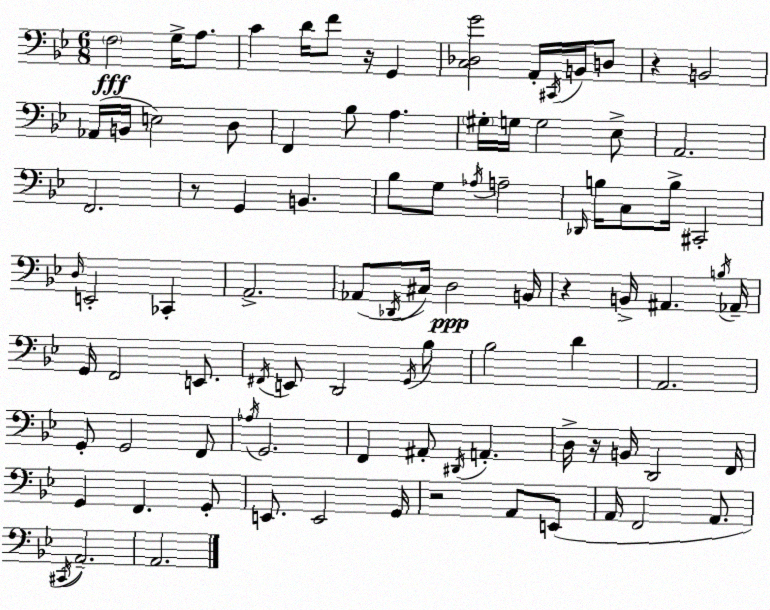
X:1
T:
M:6/8
L:1/8
K:Bb clef=bass
!fff!F,4 !accent!G,/2 A,3/2 | C2 D/2 F z/2 G,,2 | [C,_D,G]4 .A,,/2 {/^C,,/2} =B,,/2 =D, | z2 =B,,4 |
(_A,,/2 =B,,/2 =E,4) D, | F,,2 B, A,3 | .^G,/2 =G,/2 =G,4 !accent!E, | A,,6 |
F,,6 | z G,,2 =B,,3 | B, G, {/_A,/2} !tenuto!=A,4 | {_D,,/2} =B,/2 C, !accent!=B,/2 .^C,,4 |
{D,/2} .=E,,4 ._C,,2 | !accent!A,,6 | (_A,, {/_D,,/2} ^C,/2) !ppp!=D,4 =B,,/2 | z2 !accent!=B,,/2 ^A,,3 {/=B,/2} !tenuto!_A,,/2 |
G,,/2 F,,4 =E,,3/2 | {/^F,,/2} =E,, D,,4 {/G,,/2} B, | B,4 D2 | A,,6 |
.G,, G,,4 F,, | {/_A,/2} G,,6 | F,,2 .^A,, {/^D,,/2} .=A,,3 | !accent!D,/2 z/2 =B,,/2 D,,4 F,,/2 |
G,,2 F,,3 .G,, | =E,,3/2 =E,,4 G,,/2 | z4 A,, (=E,, | A,,/2 F,,4 A,,3/2 |
{/^C,,/2} !tenuto!A,,6) | A,,6 |]